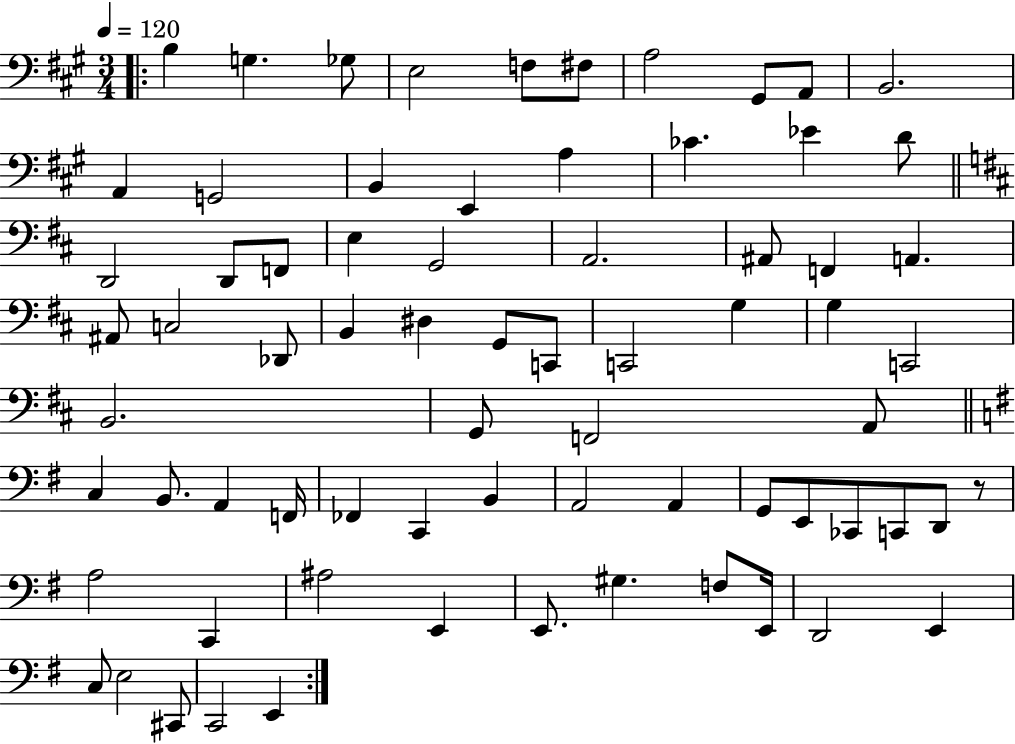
B3/q G3/q. Gb3/e E3/h F3/e F#3/e A3/h G#2/e A2/e B2/h. A2/q G2/h B2/q E2/q A3/q Cb4/q. Eb4/q D4/e D2/h D2/e F2/e E3/q G2/h A2/h. A#2/e F2/q A2/q. A#2/e C3/h Db2/e B2/q D#3/q G2/e C2/e C2/h G3/q G3/q C2/h B2/h. G2/e F2/h A2/e C3/q B2/e. A2/q F2/s Fb2/q C2/q B2/q A2/h A2/q G2/e E2/e Cb2/e C2/e D2/e R/e A3/h C2/q A#3/h E2/q E2/e. G#3/q. F3/e E2/s D2/h E2/q C3/e E3/h C#2/e C2/h E2/q